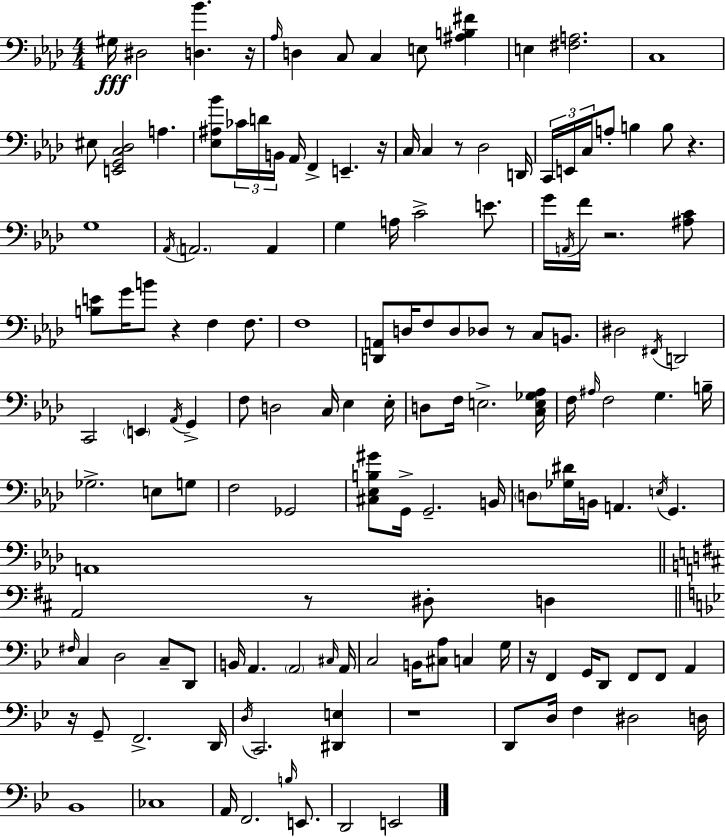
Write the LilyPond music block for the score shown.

{
  \clef bass
  \numericTimeSignature
  \time 4/4
  \key f \minor
  gis16\fff dis2 <d bes'>4. r16 | \grace { aes16 } d4 c8 c4 e8 <ais b fis'>4 | e4 <fis a>2. | c1 | \break eis8 <e, g, c des>2 a4. | <ees ais bes'>8 \tuplet 3/2 { ces'16 d'16 b,16 } aes,16 f,4-> e,4.-- r16 | c16 c4 r8 des2 d,16 | \tuplet 3/2 { c,16 e,16 c16 } a8-. b4 b8 r4. | \break g1 | \acciaccatura { aes,16 } \parenthesize a,2. a,4 | g4 a16 c'2-> e'8. | g'16 \acciaccatura { a,16 } f'16 r2. <ais c'>8 | \break <b e'>8 g'16 b'8 r4 f4 f8. | f1 | <d, a,>8 d16 f8 d8 des8 r8 c8 b,8. | dis2 \acciaccatura { fis,16 } d,2 | \break c,2 \parenthesize e,4 \acciaccatura { aes,16 } g,4-> | f8 d2 c16 ees4 ees16-. | d8 f16 e2.-> <c e ges aes>16 | f16 \grace { ais16 } f2 g4. b16-- | \break ges2.-> e8 g8 | f2 ges,2 | <cis ees b gis'>8 g,16-> g,2.-- b,16 | \parenthesize d8 <ges dis'>16 b,16 a,4. \acciaccatura { e16 } g,4. | \break a,1 | \bar "||" \break \key b \minor a,2 r8 dis8-. d4 | \bar "||" \break \key bes \major \grace { fis16 } c4 d2 c8-- d,8 | b,16 a,4. \parenthesize a,2 \grace { cis16 } a,16 | c2 b,16 <cis a>8 c4 g16 | r16 f,4 g,16 d,8 f,8 f,8 a,4 | \break r16 g,8-- f,2.-> d,16 | \acciaccatura { d16 } c,2. <dis, e>4 | r1 | d,8 d16 f4 dis2 d16 | \break bes,1 | ces1 | a,16 f,2. \grace { b16 } e,8. | d,2 e,2 | \break \bar "|."
}